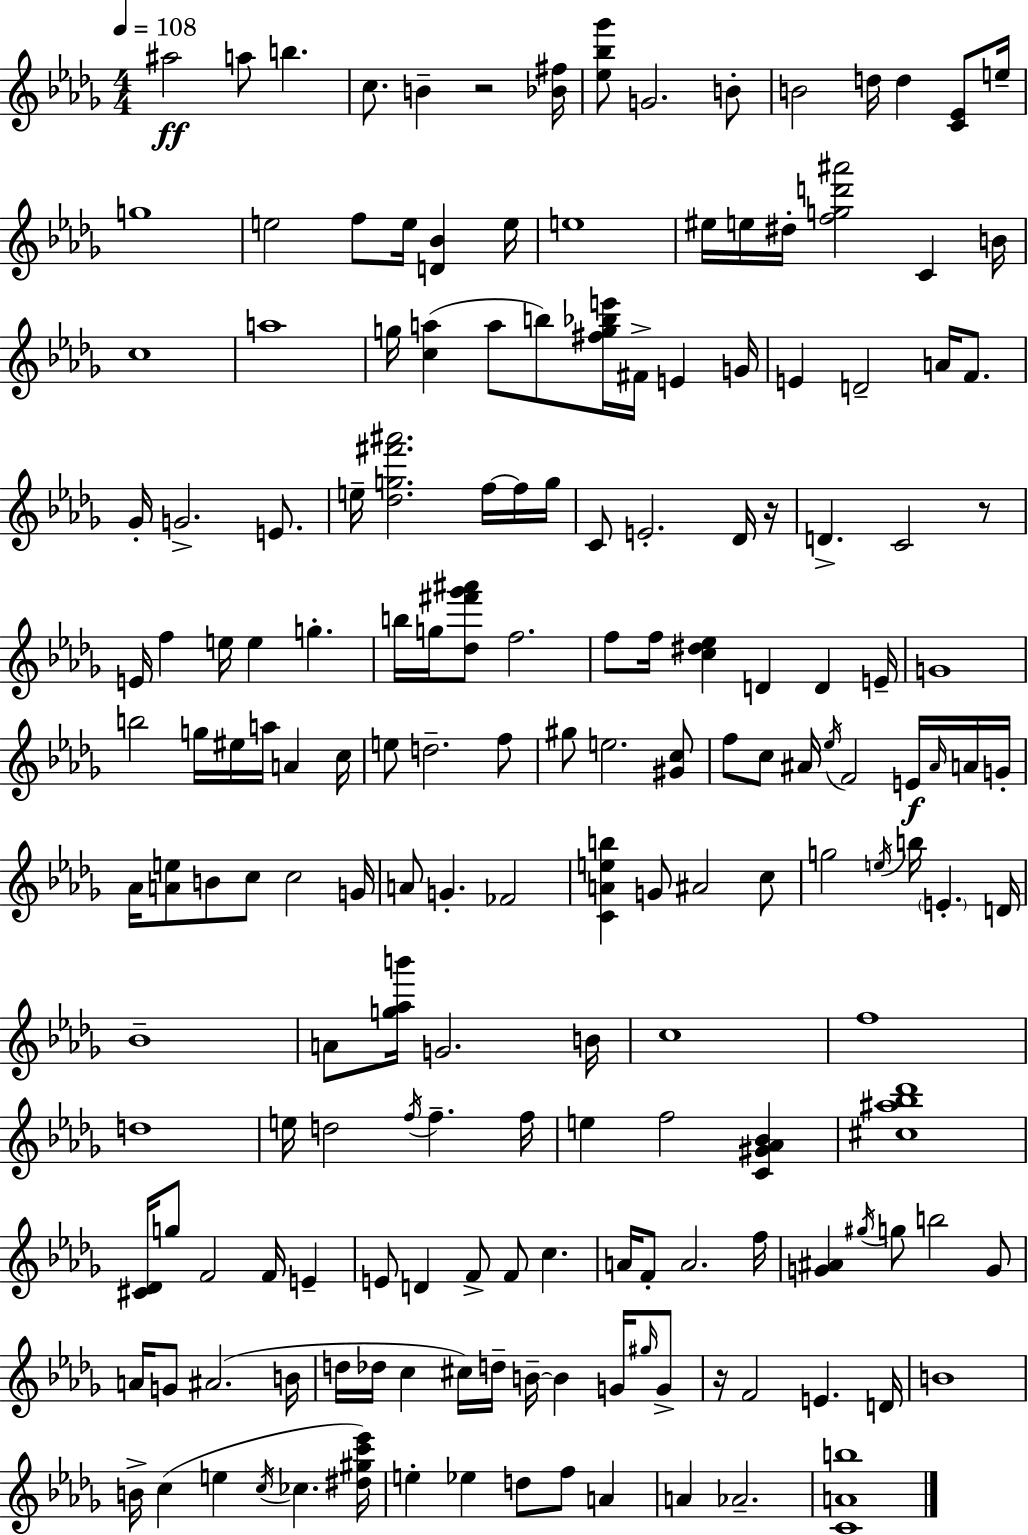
A#5/h A5/e B5/q. C5/e. B4/q R/h [Bb4,F#5]/s [Eb5,Bb5,Gb6]/e G4/h. B4/e B4/h D5/s D5/q [C4,Eb4]/e E5/s G5/w E5/h F5/e E5/s [D4,Bb4]/q E5/s E5/w E#5/s E5/s D#5/s [F5,G5,D6,A#6]/h C4/q B4/s C5/w A5/w G5/s [C5,A5]/q A5/e B5/e [F#5,G5,Bb5,E6]/s F#4/s E4/q G4/s E4/q D4/h A4/s F4/e. Gb4/s G4/h. E4/e. E5/s [Db5,G5,F#6,A#6]/h. F5/s F5/s G5/s C4/e E4/h. Db4/s R/s D4/q. C4/h R/e E4/s F5/q E5/s E5/q G5/q. B5/s G5/s [Db5,F#6,Gb6,A#6]/e F5/h. F5/e F5/s [C5,D#5,Eb5]/q D4/q D4/q E4/s G4/w B5/h G5/s E#5/s A5/s A4/q C5/s E5/e D5/h. F5/e G#5/e E5/h. [G#4,C5]/e F5/e C5/e A#4/s {Eb5/s} F4/h E4/s {A#4/s} A4/s G4/s Ab4/s [A4,E5]/e B4/e C5/e C5/h G4/s A4/e G4/q. Fb4/h [C4,A4,E5,B5]/q G4/e A#4/h C5/e G5/h {E5/s} B5/s E4/q. D4/s Bb4/w A4/e [G5,Ab5,B6]/s G4/h. B4/s C5/w F5/w D5/w E5/s D5/h {F5/s} F5/q. F5/s E5/q F5/h [C4,G#4,Ab4,Bb4]/q [C#5,A#5,Bb5,Db6]/w [C#4,Db4]/s G5/e F4/h F4/s E4/q E4/e D4/q F4/e F4/e C5/q. A4/s F4/e A4/h. F5/s [G4,A#4]/q {G#5/s} G5/e B5/h G4/e A4/s G4/e A#4/h. B4/s D5/s Db5/s C5/q C#5/s D5/s B4/s B4/q G4/s {G#5/s} G4/e R/s F4/h E4/q. D4/s B4/w B4/s C5/q E5/q {C5/s} Cb5/q. [D#5,G#5,C6,Eb6]/s E5/q Eb5/q D5/e F5/e A4/q A4/q Ab4/h. [C4,A4,B5]/w